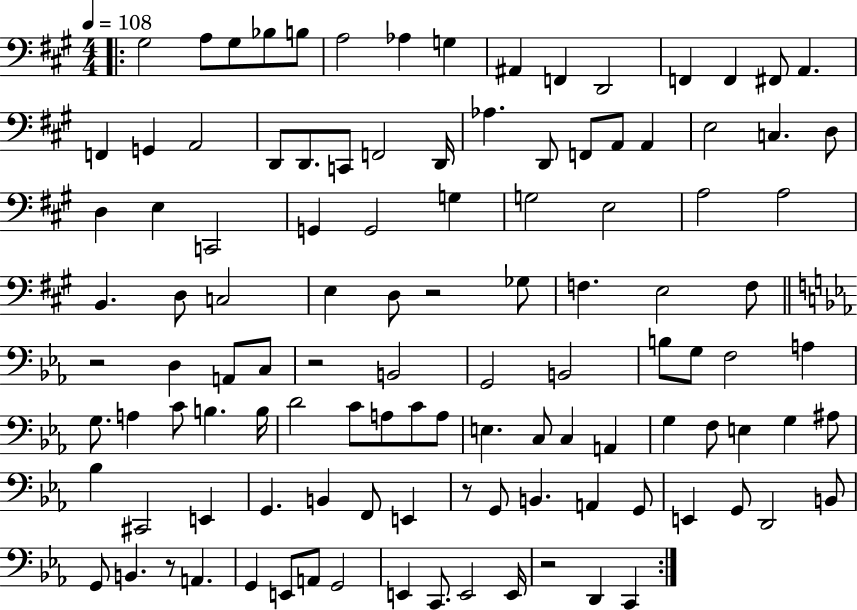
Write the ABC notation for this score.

X:1
T:
M:4/4
L:1/8
Q:1/4=108
K:A clef=bass
|: G,4 A, G, _B, =B, | A,4 _A,2 =G,2 | ^A,,2 =F,,2 D,,4 | =F,,2 =F,,2 ^F,, A,,3 |
=F,,2 =G,,2 A,,4 | D,, D,,3/2 =C,, =F,,4 D,,/2 | _A,3 D,, =F,, =A,, =A,,2 | E,4 =C,3 D, |
D,2 E,2 =C,,4 | =G,,2 =G,,4 =G,2 | =G,4 E,4 | A,4 A,4 |
B,,3 D, =C,4 | E,2 D, z4 _G, | =F,3 E,4 =F, ||
K:Eb clef=bass
z4 D,2 =A,, C, | z4 =B,,4 | G,,4 =B,,4 | =B, G, F,4 =A,2 |
G,3/2 =A,2 C =B,3 =B,/2 | D4 C =A, C =A, | =E,3 C, C,2 =A,,2 | G,2 F, =E,2 G,2 ^A, |
B,2 ^C,,4 =E,,2 | G,,3 =B,,2 F,, =E,,2 | z G,, =B,,3 =A,,2 G,, | =E,,2 G,, D,,4 =B,, |
G,, =B,,3 z =A,,3 | G,,2 =E,, =A,, G,,4 | =E,,2 C,,3/2 =E,,4 =E,,/2 | z4 D,,2 C,,2 :|